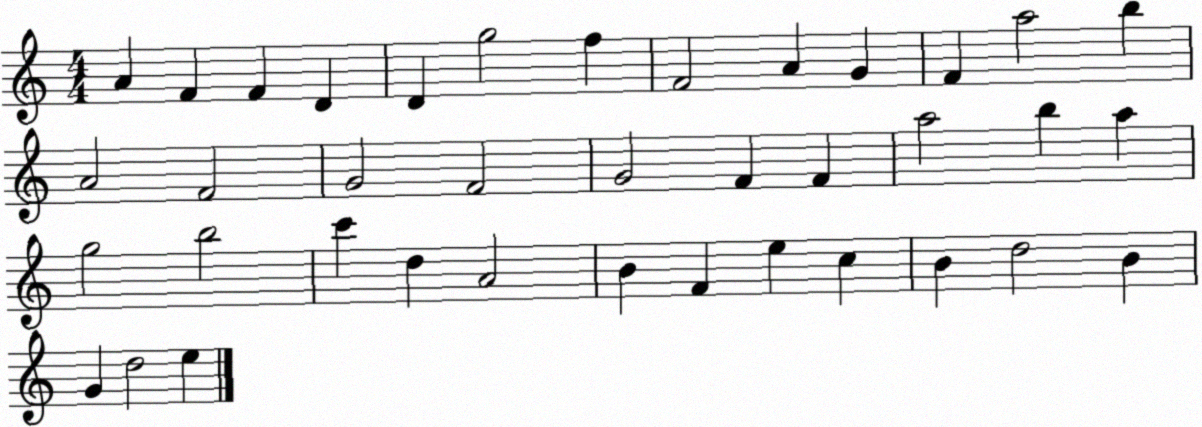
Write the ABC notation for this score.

X:1
T:
M:4/4
L:1/8
K:C
A2 F2 F2 D2 | D2 g4 f2 | F4 A2 G2 | F2 a4 b2 |
A4 F4 | G4 F4 | G4 F2 F2 | a4 b2 a2 |
g4 b4 | c'2 d2 A4 | B2 F2 e2 c2 | B2 d4 B2 |
G2 d4 e2 |]